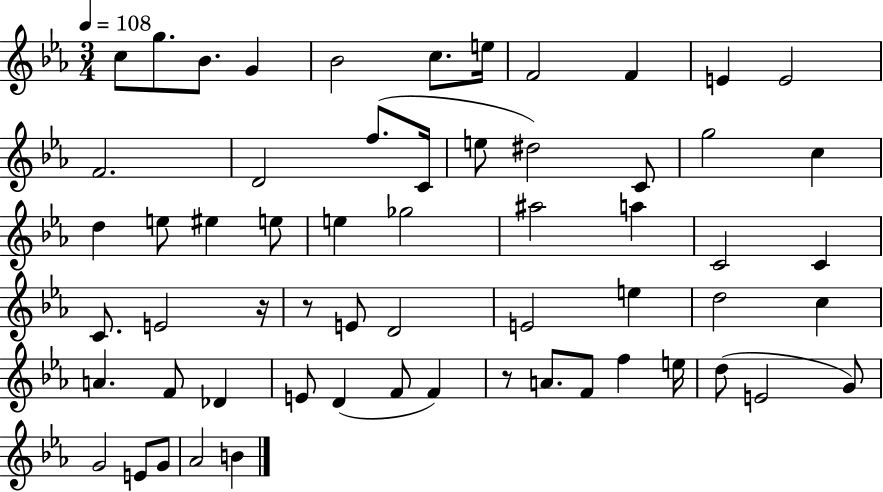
{
  \clef treble
  \numericTimeSignature
  \time 3/4
  \key ees \major
  \tempo 4 = 108
  c''8 g''8. bes'8. g'4 | bes'2 c''8. e''16 | f'2 f'4 | e'4 e'2 | \break f'2. | d'2 f''8.( c'16 | e''8 dis''2) c'8 | g''2 c''4 | \break d''4 e''8 eis''4 e''8 | e''4 ges''2 | ais''2 a''4 | c'2 c'4 | \break c'8. e'2 r16 | r8 e'8 d'2 | e'2 e''4 | d''2 c''4 | \break a'4. f'8 des'4 | e'8 d'4( f'8 f'4) | r8 a'8. f'8 f''4 e''16 | d''8( e'2 g'8) | \break g'2 e'8 g'8 | aes'2 b'4 | \bar "|."
}